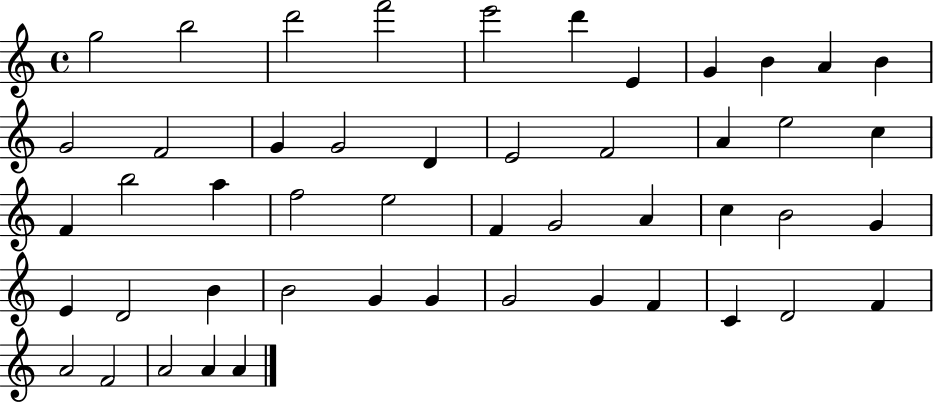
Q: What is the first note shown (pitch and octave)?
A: G5